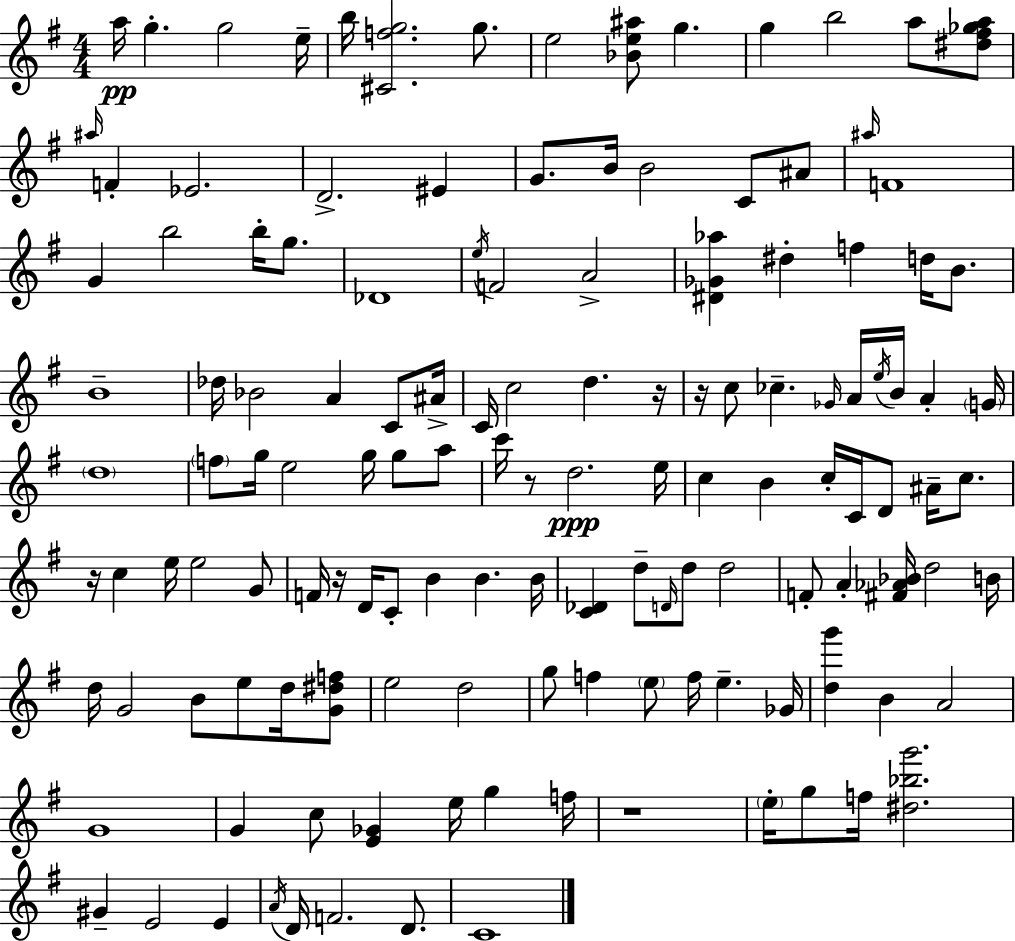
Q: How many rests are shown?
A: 6